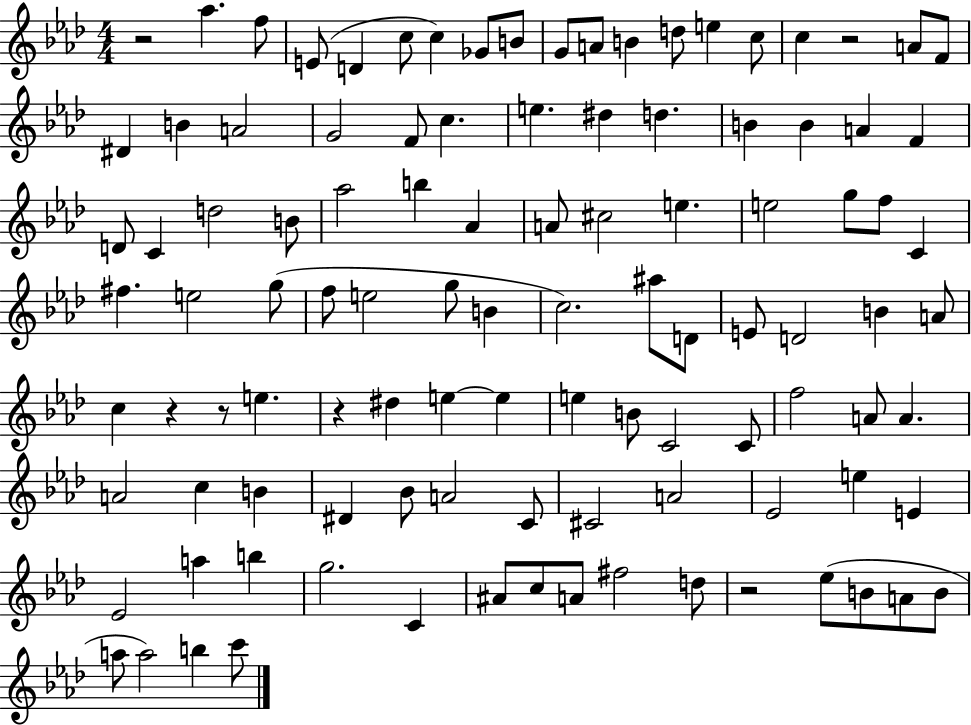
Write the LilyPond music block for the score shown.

{
  \clef treble
  \numericTimeSignature
  \time 4/4
  \key aes \major
  r2 aes''4. f''8 | e'8( d'4 c''8 c''4) ges'8 b'8 | g'8 a'8 b'4 d''8 e''4 c''8 | c''4 r2 a'8 f'8 | \break dis'4 b'4 a'2 | g'2 f'8 c''4. | e''4. dis''4 d''4. | b'4 b'4 a'4 f'4 | \break d'8 c'4 d''2 b'8 | aes''2 b''4 aes'4 | a'8 cis''2 e''4. | e''2 g''8 f''8 c'4 | \break fis''4. e''2 g''8( | f''8 e''2 g''8 b'4 | c''2.) ais''8 d'8 | e'8 d'2 b'4 a'8 | \break c''4 r4 r8 e''4. | r4 dis''4 e''4~ e''4 | e''4 b'8 c'2 c'8 | f''2 a'8 a'4. | \break a'2 c''4 b'4 | dis'4 bes'8 a'2 c'8 | cis'2 a'2 | ees'2 e''4 e'4 | \break ees'2 a''4 b''4 | g''2. c'4 | ais'8 c''8 a'8 fis''2 d''8 | r2 ees''8( b'8 a'8 b'8 | \break a''8 a''2) b''4 c'''8 | \bar "|."
}